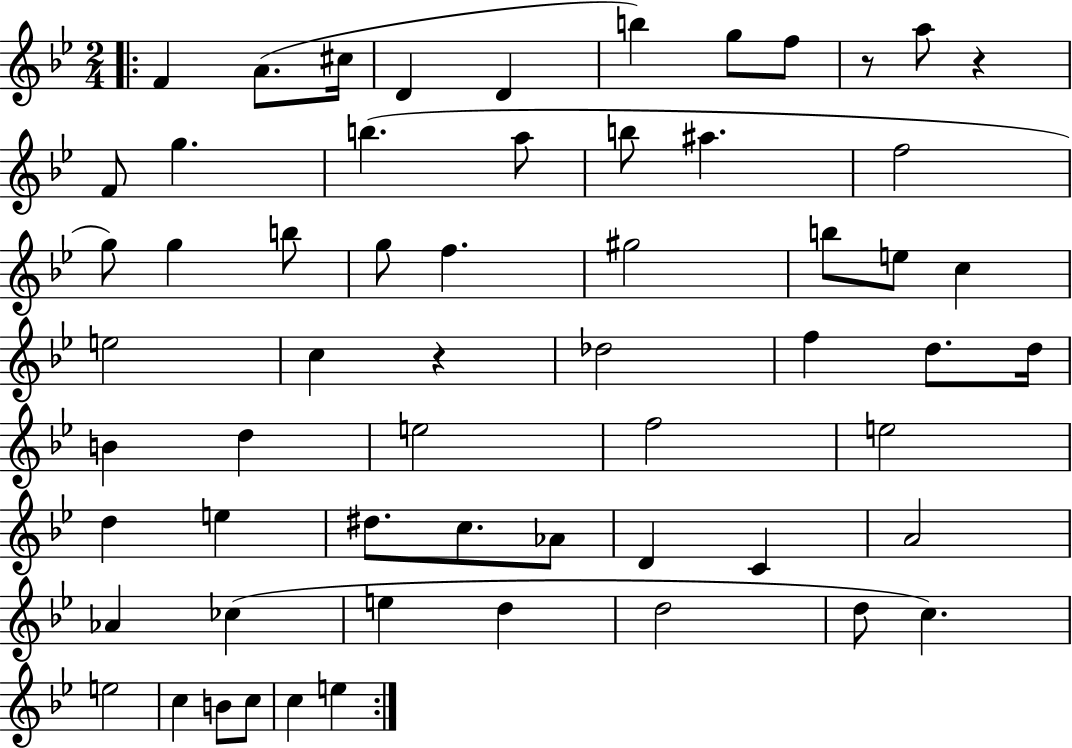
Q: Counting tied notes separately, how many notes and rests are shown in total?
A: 60